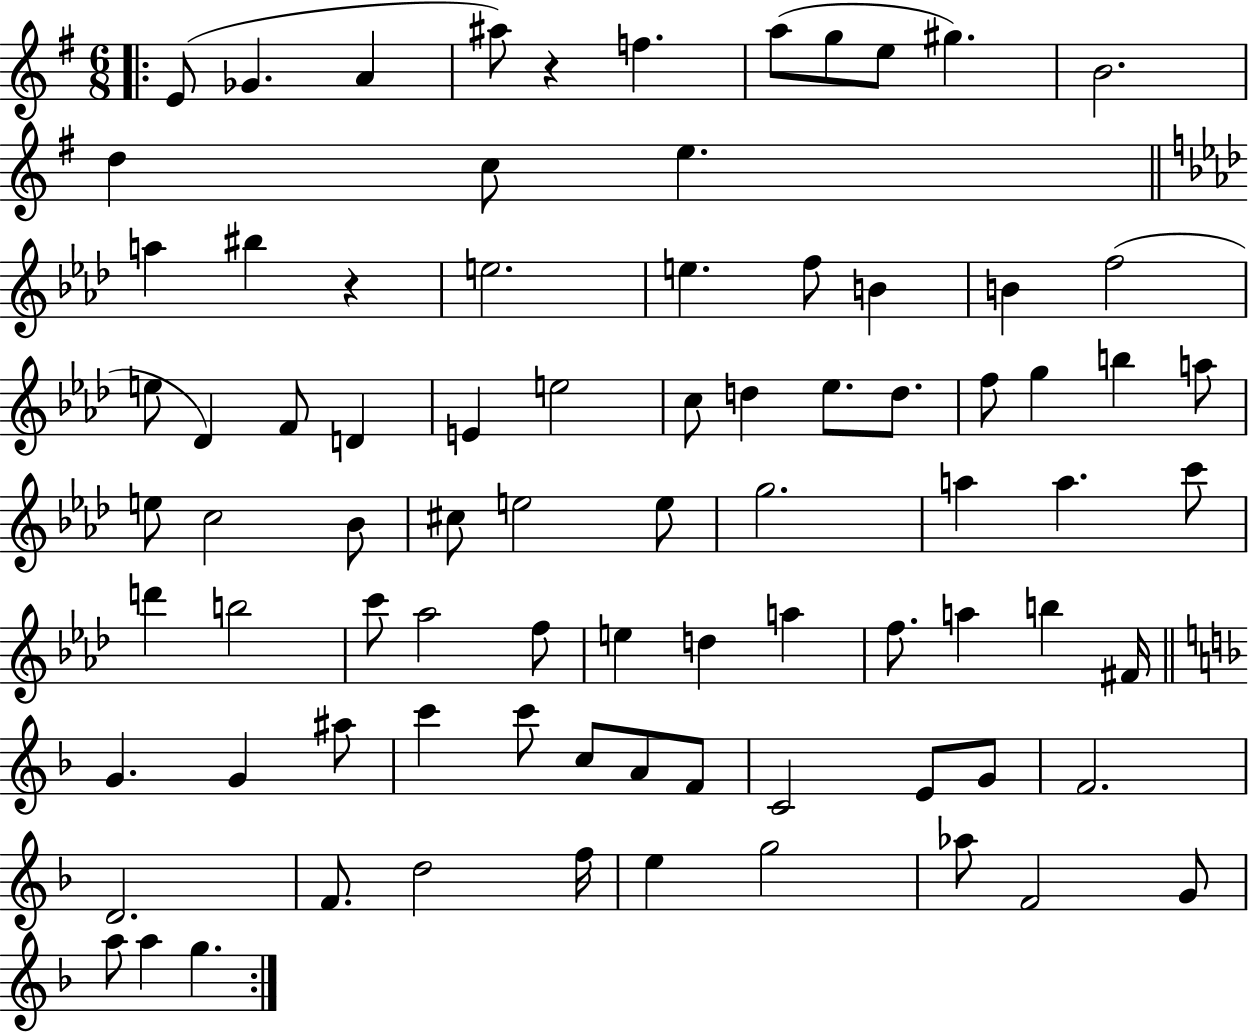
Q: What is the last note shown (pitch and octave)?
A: G5